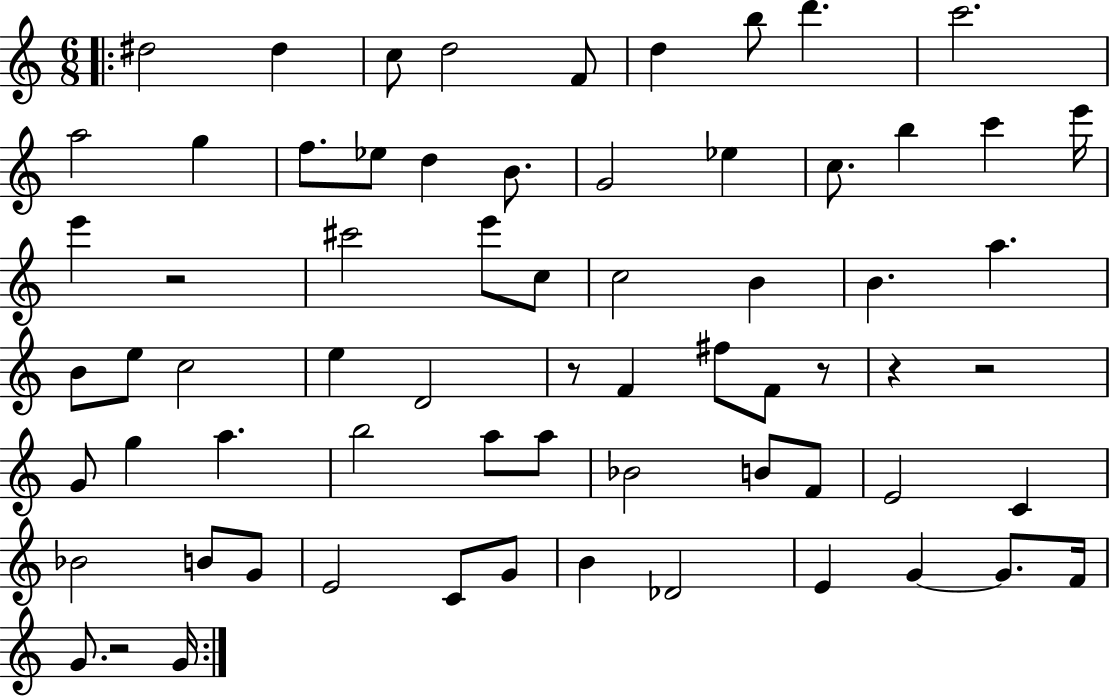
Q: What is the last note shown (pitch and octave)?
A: G4